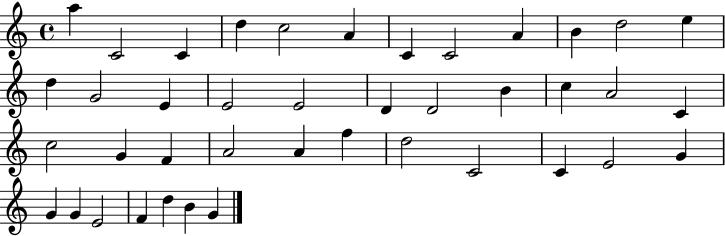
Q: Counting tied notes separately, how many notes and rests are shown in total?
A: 41